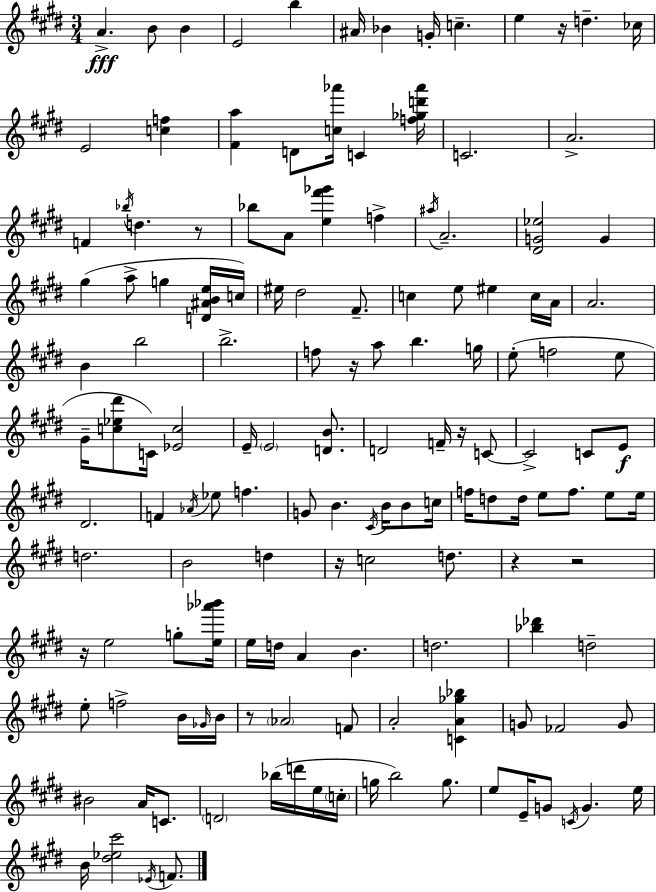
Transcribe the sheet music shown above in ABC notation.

X:1
T:
M:3/4
L:1/8
K:E
!fff!!accent!A3 B B2 | E4 b2 | ^A/2 _B2 .=G/2 !tenuto!=c3 | e2 z/2 !tenuto!=d3 _c/2 |
E4 [=c=f]2 | [Fa]2 =D [=c_a']/2 =C2 [=f_g=d'_a']/2 | =C6 | !accent!A6 |
=F2 {/_b/2} =d3 z | _b A [ef'_g']2 !accent!=f2 | {/^a/2} !tenuto!=A6 | [D=G_e]4 =G2 |
(g2 !accent!a =g2 [=D^ABe]/2 =c/2) | ^e/2 d4 !tenuto!F3/2 | =c2 e ^e2 =c/2 A/2 | A6 |
B2 b4 | !accent!b6 | =f z/2 a b3 =g/2 | (.e =f4 e |
!tenuto!G/2 [=c_ed'] =C/2) [_E=c]4 | !tenuto!E/2 E4 [=DB]3/2 | =D4 !tenuto!=F/2 z/2 =C- | !accent!=C4 =C !f!E |
D6 | =F2 {/_A/2} _e =f3 | =G B3 {/C/2} B/2 B =c/2 | =f/2 =d =d/2 e =f3/2 e e/2 |
=d6 | B4 =d2 | z/2 =c4 =d3/2 | z2 z4 |
z/2 e4 .=g [e_a'_b']/2 | e/2 =d/2 A2 B3 | =d6 | [_b_d']2 !tenuto!=d4 |
.e !accent!=f4 B/2 {_G/2} B/2 | z _A4 =F | .A4 [=CA_g_b]2 | =G _F4 =G |
^B4 A/2 =C3/2 | =D4 (_b/2 =d'/2 e/2 .=c/2 | =g/2 b4) =g3/2 | e !tenuto!E/2 =G {/=C/2} =G3 e/2 |
B/2 [d_ec']4 {/_E/2} =F3/2 |]